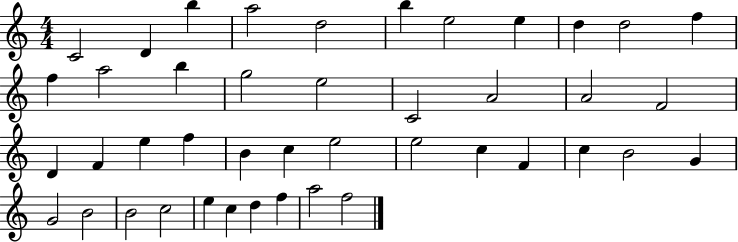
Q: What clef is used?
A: treble